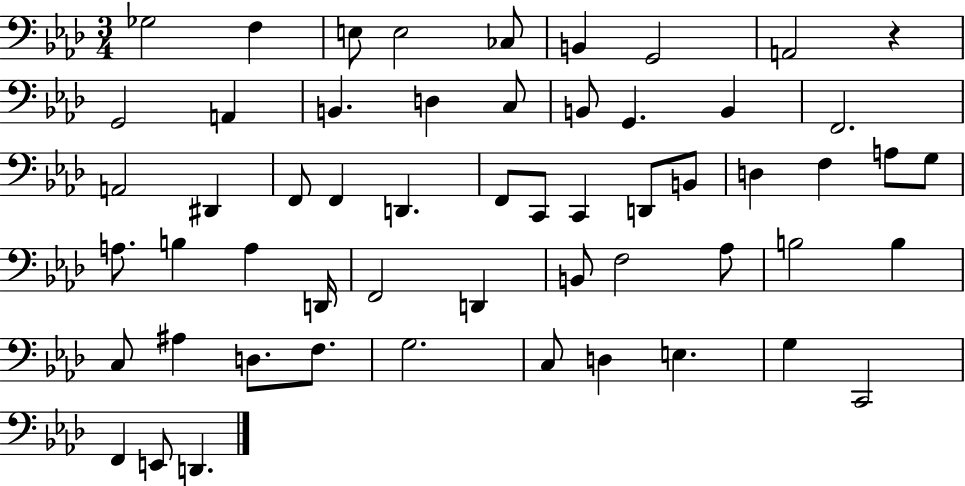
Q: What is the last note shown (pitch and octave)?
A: D2